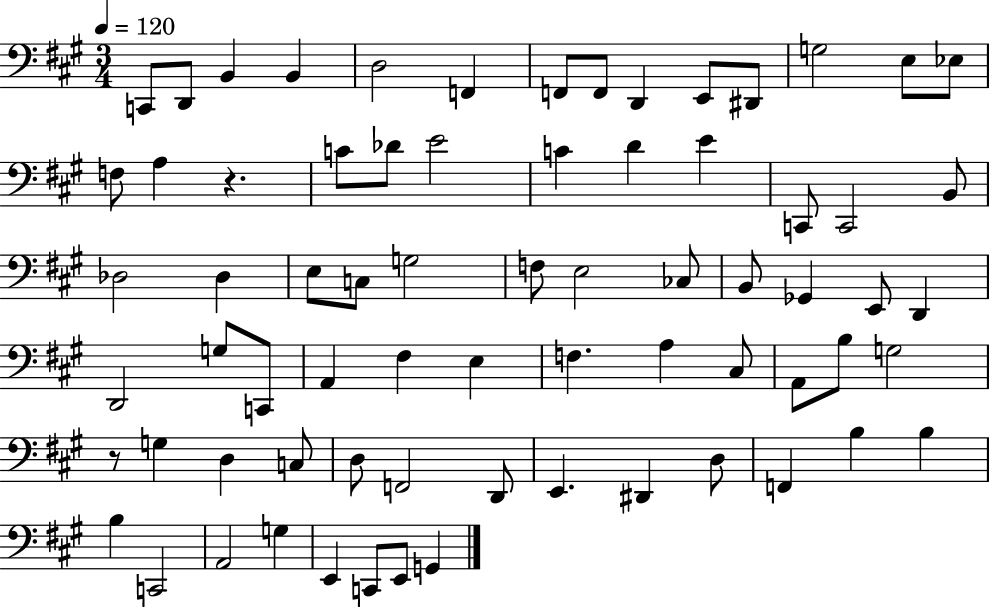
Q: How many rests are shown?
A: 2